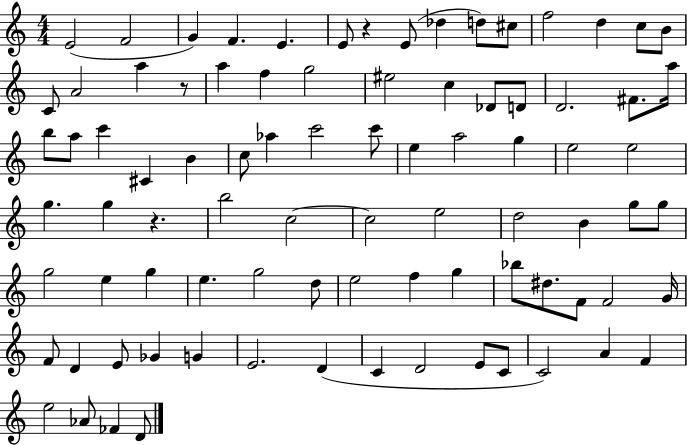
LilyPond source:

{
  \clef treble
  \numericTimeSignature
  \time 4/4
  \key c \major
  e'2( f'2 | g'4) f'4. e'4. | e'8 r4 e'8( des''4 d''8) cis''8 | f''2 d''4 c''8 b'8 | \break c'8 a'2 a''4 r8 | a''4 f''4 g''2 | eis''2 c''4 des'8 d'8 | d'2. fis'8. a''16 | \break b''8 a''8 c'''4 cis'4 b'4 | c''8 aes''4 c'''2 c'''8 | e''4 a''2 g''4 | e''2 e''2 | \break g''4. g''4 r4. | b''2 c''2~ | c''2 e''2 | d''2 b'4 g''8 g''8 | \break g''2 e''4 g''4 | e''4. g''2 d''8 | e''2 f''4 g''4 | bes''8 dis''8. f'8 f'2 g'16 | \break f'8 d'4 e'8 ges'4 g'4 | e'2. d'4( | c'4 d'2 e'8 c'8 | c'2) a'4 f'4 | \break e''2 aes'8 fes'4 d'8 | \bar "|."
}